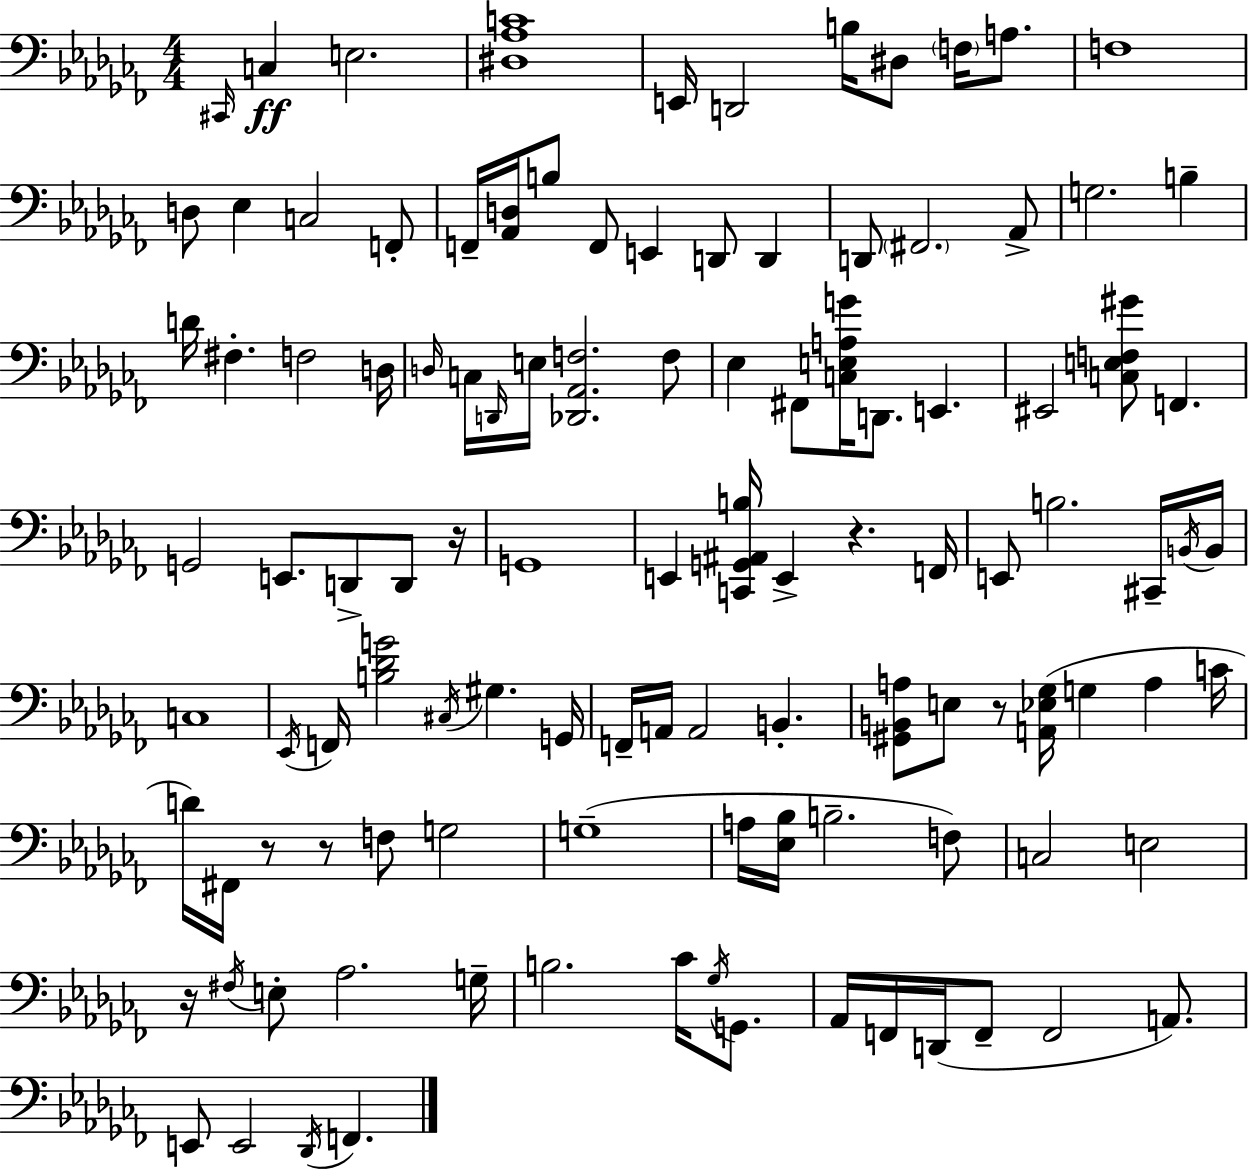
X:1
T:
M:4/4
L:1/8
K:Abm clef=bass
{^C,,/2} !ff!=C,2 =E,6 | [^D,A,=C]8 | =E,,/2 =D,,4 =B,/2 ^D, =F,/2 =A,3/2 | =F,8 |
=D, E,2 =C,4 .=F,, | !tenuto!=F,,/2 [A,,=D,]/2 =B, =F,, =E,,2 =D,, =D,,2 | =D,, ^F,,6 !accent!A,, | =G,6 !tenuto!=B,2 |
=D/2 .^F,3 =F,4 =D,/2 | {=D,/2} =C,/2 {=D,,/2} =E,/2 [_D,,A,,=F,]6 =F, | E,2 ^F,, [=C,=E,=A,=G]/2 =D,,3/2 =E,,3 | ^E,,4 [=C,=E,=F,^G] =F,,3 |
=G,,4 =E,,3/2 !accent!=D,, =D,, z/2 | =G,,8 | =E,,2 [=C,,=G,,^A,,=B,]/2 !accent!=E,,2 z3 =F,,/2 | =E,, =B,6 !tenuto!^C,,/2 {/=B,,/2} =B,,/2 |
=C,8 | {/E,,/2} =F,,/2 [=B,D=G]4 {/^C,/2} ^G,3 =G,,/2 | !tenuto!=F,,/2 =A,,/2 =A,,4 .=B,,3 | [^G,,=B,,=A,] =E, z ([=A,,_E,_G,]/2 =G,2 =A,2 =C/2 |
=D/2) ^F,,/2 z z =F, =G,4 | (!tenuto!=G,8 | =A,/2 [E,B,]/2 !tenuto!=B,6 =F,) | =C,4 =E,4 |
z/2 {/^F,/2} .=E, A,6 !tenuto!=G,/2 | =B,6 C/2 {/G,/2} =G,,3/2 | A,,/2 =F,,/2 (=D,,/2 !tenuto!=F,, =F,,4 =A,,3/2) | =E,, =E,,4 {/D,,/2} =F,,3 |]